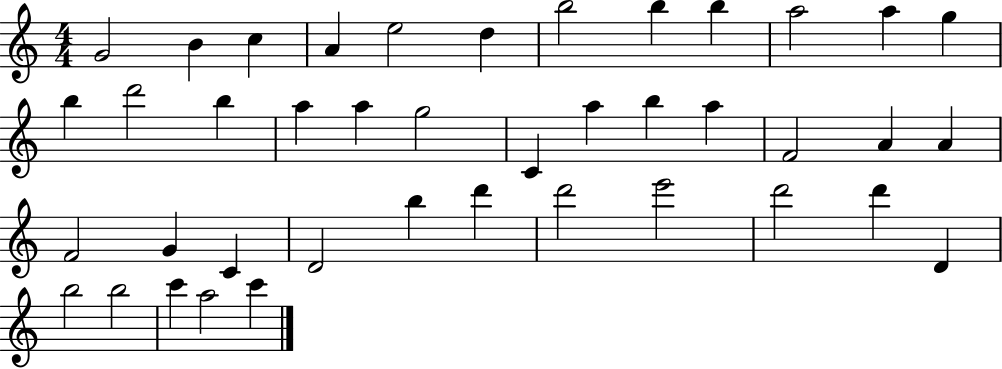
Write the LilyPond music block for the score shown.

{
  \clef treble
  \numericTimeSignature
  \time 4/4
  \key c \major
  g'2 b'4 c''4 | a'4 e''2 d''4 | b''2 b''4 b''4 | a''2 a''4 g''4 | \break b''4 d'''2 b''4 | a''4 a''4 g''2 | c'4 a''4 b''4 a''4 | f'2 a'4 a'4 | \break f'2 g'4 c'4 | d'2 b''4 d'''4 | d'''2 e'''2 | d'''2 d'''4 d'4 | \break b''2 b''2 | c'''4 a''2 c'''4 | \bar "|."
}